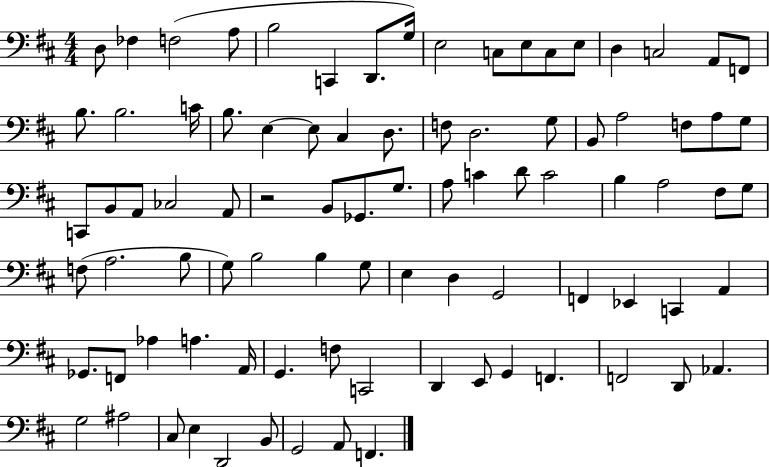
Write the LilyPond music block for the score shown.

{
  \clef bass
  \numericTimeSignature
  \time 4/4
  \key d \major
  d8 fes4 f2( a8 | b2 c,4 d,8. g16) | e2 c8 e8 c8 e8 | d4 c2 a,8 f,8 | \break b8. b2. c'16 | b8. e4~ e8 cis4 d8. | f8 d2. g8 | b,8 a2 f8 a8 g8 | \break c,8 b,8 a,8 ces2 a,8 | r2 b,8 ges,8. g8. | a8 c'4 d'8 c'2 | b4 a2 fis8 g8 | \break f8( a2. b8 | g8) b2 b4 g8 | e4 d4 g,2 | f,4 ees,4 c,4 a,4 | \break ges,8. f,8 aes4 a4. a,16 | g,4. f8 c,2 | d,4 e,8 g,4 f,4. | f,2 d,8 aes,4. | \break g2 ais2 | cis8 e4 d,2 b,8 | g,2 a,8 f,4. | \bar "|."
}